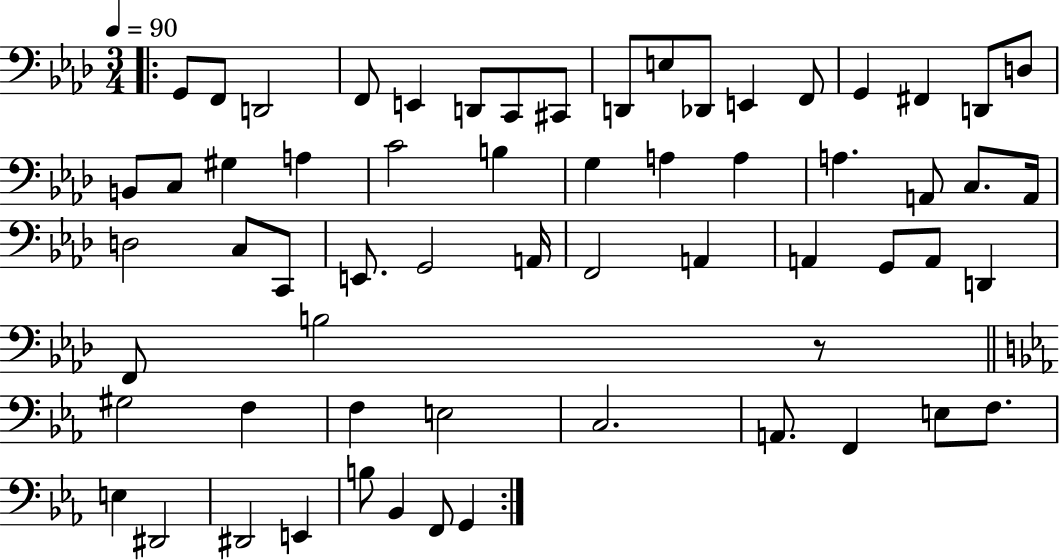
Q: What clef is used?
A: bass